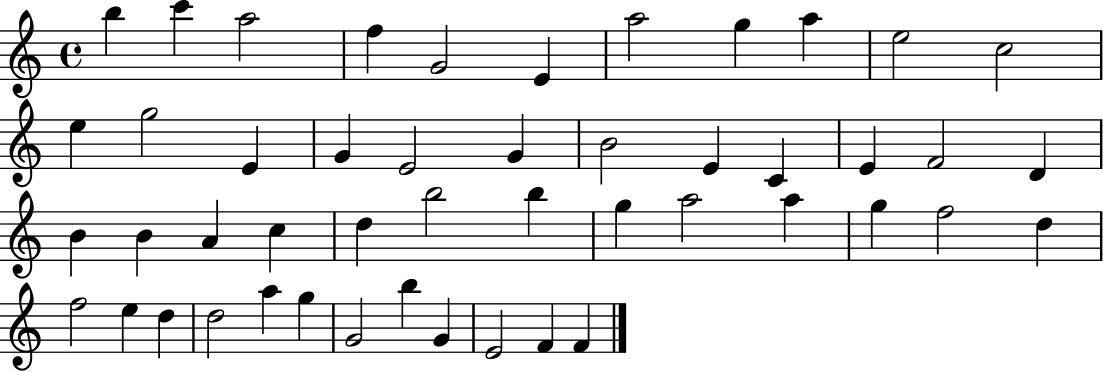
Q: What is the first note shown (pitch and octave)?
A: B5